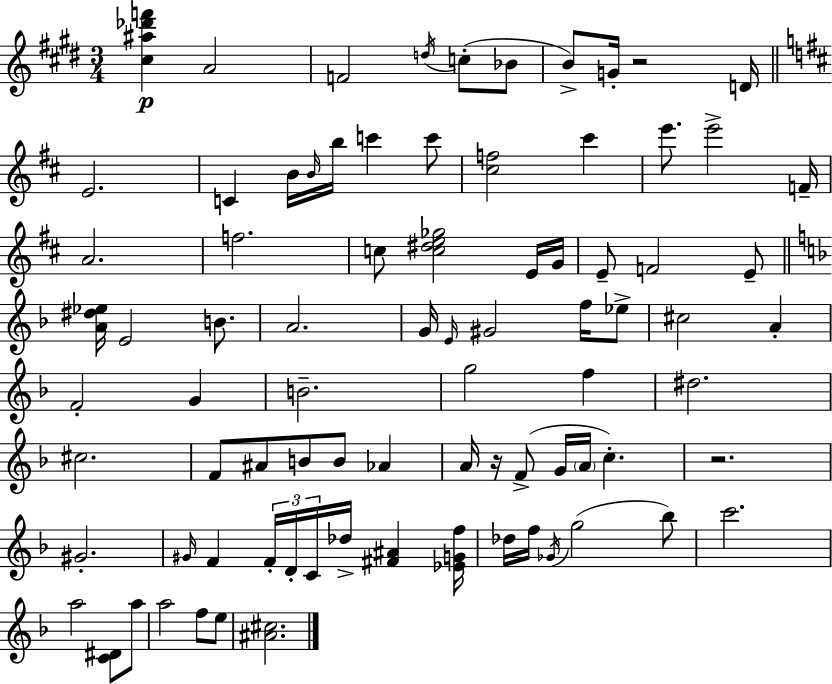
{
  \clef treble
  \numericTimeSignature
  \time 3/4
  \key e \major
  <cis'' ais'' des''' f'''>4\p a'2 | f'2 \acciaccatura { d''16 }( c''8-. bes'8 | b'8->) g'16-. r2 d'16 | \bar "||" \break \key b \minor e'2. | c'4 b'16 \grace { b'16 } b''16 c'''4 c'''8 | <cis'' f''>2 cis'''4 | e'''8. e'''2-> f'16-- | \break a'2. | f''2. | c''8 <c'' dis'' e'' ges''>2 e'16 g'16 | e'8-- f'2 e'8-- | \break \bar "||" \break \key f \major <a' dis'' ees''>16 e'2 b'8. | a'2. | g'16 \grace { e'16 } gis'2 f''16 ees''8-> | cis''2 a'4-. | \break f'2-. g'4 | b'2.-- | g''2 f''4 | dis''2. | \break cis''2. | f'8 ais'8 b'8 b'8 aes'4 | a'16 r16 f'8->( g'16 \parenthesize a'16 c''4.-.) | r2. | \break gis'2.-. | \grace { gis'16 } f'4 \tuplet 3/2 { f'16-. d'16-. c'16 } des''16-> <fis' ais'>4 <ees' g' f''>16 | des''16 f''16 \acciaccatura { ges'16 }( g''2 bes''8) | c'''2. | \break a''2 <c' dis'>8 a''8 | a''2 f''8 e''8 | <ais' cis''>2. | \bar "|."
}